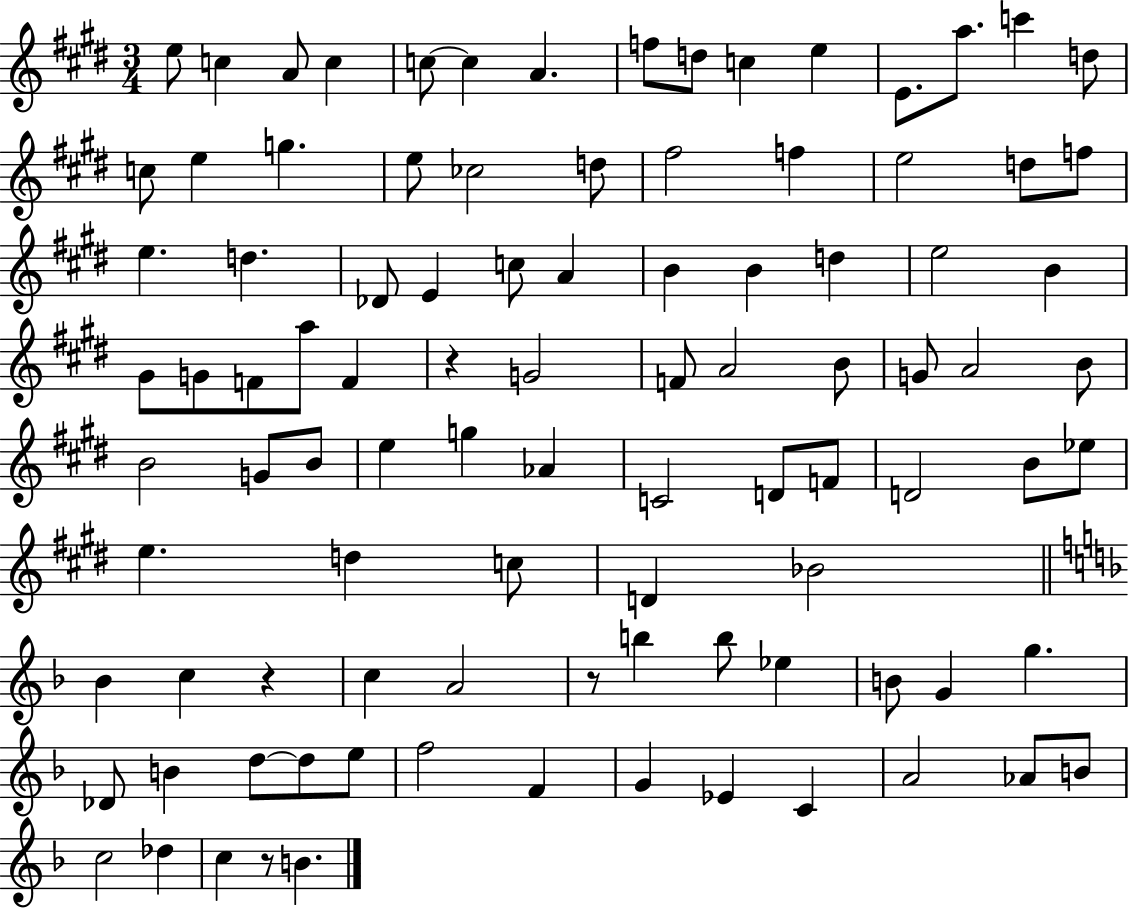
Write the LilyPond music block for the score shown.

{
  \clef treble
  \numericTimeSignature
  \time 3/4
  \key e \major
  e''8 c''4 a'8 c''4 | c''8~ c''4 a'4. | f''8 d''8 c''4 e''4 | e'8. a''8. c'''4 d''8 | \break c''8 e''4 g''4. | e''8 ces''2 d''8 | fis''2 f''4 | e''2 d''8 f''8 | \break e''4. d''4. | des'8 e'4 c''8 a'4 | b'4 b'4 d''4 | e''2 b'4 | \break gis'8 g'8 f'8 a''8 f'4 | r4 g'2 | f'8 a'2 b'8 | g'8 a'2 b'8 | \break b'2 g'8 b'8 | e''4 g''4 aes'4 | c'2 d'8 f'8 | d'2 b'8 ees''8 | \break e''4. d''4 c''8 | d'4 bes'2 | \bar "||" \break \key f \major bes'4 c''4 r4 | c''4 a'2 | r8 b''4 b''8 ees''4 | b'8 g'4 g''4. | \break des'8 b'4 d''8~ d''8 e''8 | f''2 f'4 | g'4 ees'4 c'4 | a'2 aes'8 b'8 | \break c''2 des''4 | c''4 r8 b'4. | \bar "|."
}